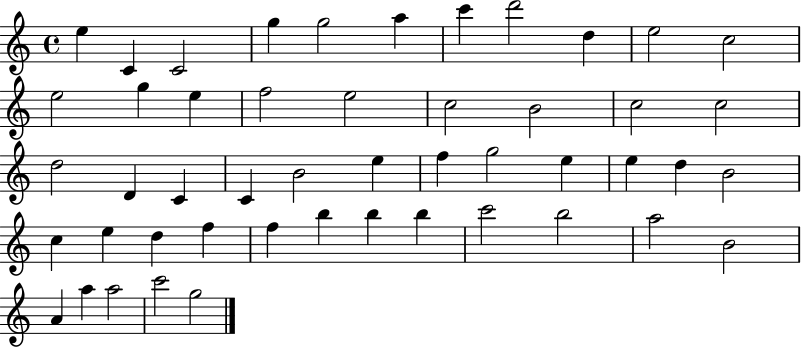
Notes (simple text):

E5/q C4/q C4/h G5/q G5/h A5/q C6/q D6/h D5/q E5/h C5/h E5/h G5/q E5/q F5/h E5/h C5/h B4/h C5/h C5/h D5/h D4/q C4/q C4/q B4/h E5/q F5/q G5/h E5/q E5/q D5/q B4/h C5/q E5/q D5/q F5/q F5/q B5/q B5/q B5/q C6/h B5/h A5/h B4/h A4/q A5/q A5/h C6/h G5/h